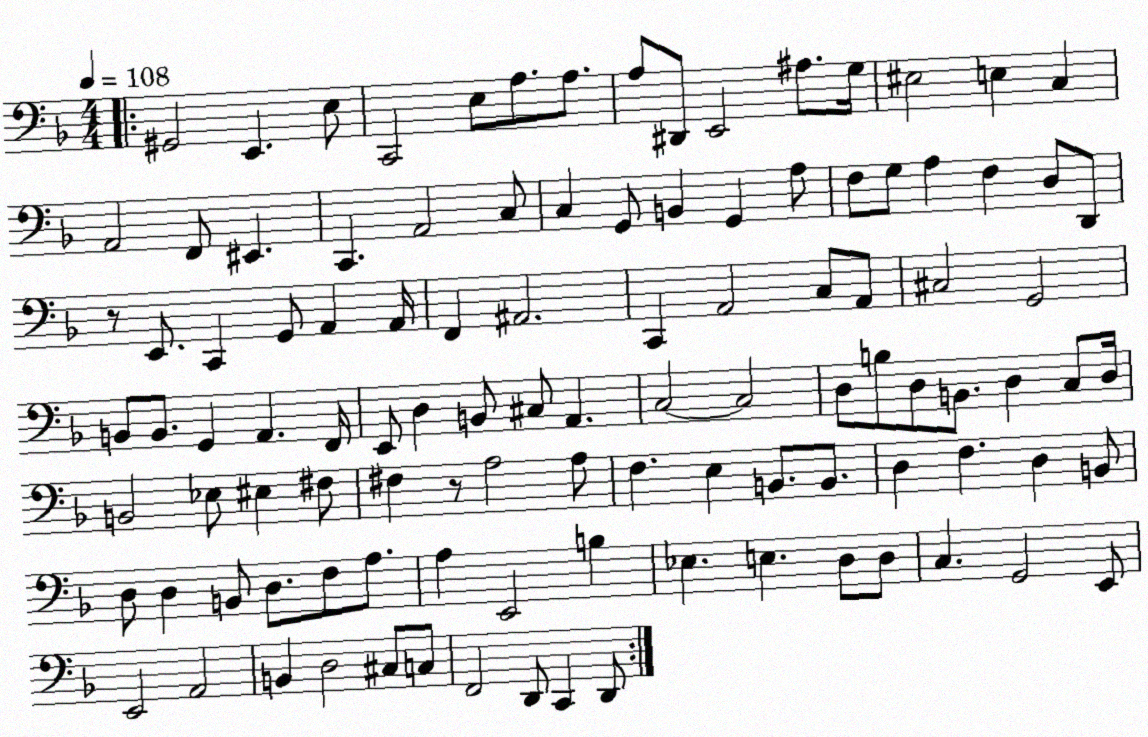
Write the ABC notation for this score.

X:1
T:
M:4/4
L:1/8
Q:1/4=108
K:F clef=bass
|: ^G,,4 E,,3 E, | C,,4 E, A,3/2 A,3/2 | A, ^D,, E,,4 ^A,3/2 G,/2 | ^E,4 =E,2 C,2 |
A,,4 F,, ^E,,3 | C,,3 A,,4 C, | C,2 G,, =B,,2 G,,2 A, | F, G, A,2 F,2 D, D,, |
z E,,3/2 C,,2 G,, A,,2 A,,/2 | F,,2 ^A,,6 | C,,2 A,,4 C, A,, | ^C,4 G,,4 |
=B,, =B,,3/2 G,,2 A,,3 F,,/2 | E,, D,2 =B,, ^C, A,,3 | C,4- C,4 | D, =B, D, =B,,3/2 D,2 C, D,/2 |
=B,,4 _E, ^E,2 ^F, | ^F,2 z A,4 A, | F,3 E,2 =B,,3/2 =B,,3/2 | D,2 F,3 D,2 =B,, |
D, D,2 =B,, D,3/2 F, A,3/2 | A,2 E,,4 =B,2 | _E,3 =E,3 D, D, | C,3 G,,4 E,, |
E,,4 A,,4 | =B,,2 D,4 ^C, =C, | F,,4 D,, C,,2 D,, :|